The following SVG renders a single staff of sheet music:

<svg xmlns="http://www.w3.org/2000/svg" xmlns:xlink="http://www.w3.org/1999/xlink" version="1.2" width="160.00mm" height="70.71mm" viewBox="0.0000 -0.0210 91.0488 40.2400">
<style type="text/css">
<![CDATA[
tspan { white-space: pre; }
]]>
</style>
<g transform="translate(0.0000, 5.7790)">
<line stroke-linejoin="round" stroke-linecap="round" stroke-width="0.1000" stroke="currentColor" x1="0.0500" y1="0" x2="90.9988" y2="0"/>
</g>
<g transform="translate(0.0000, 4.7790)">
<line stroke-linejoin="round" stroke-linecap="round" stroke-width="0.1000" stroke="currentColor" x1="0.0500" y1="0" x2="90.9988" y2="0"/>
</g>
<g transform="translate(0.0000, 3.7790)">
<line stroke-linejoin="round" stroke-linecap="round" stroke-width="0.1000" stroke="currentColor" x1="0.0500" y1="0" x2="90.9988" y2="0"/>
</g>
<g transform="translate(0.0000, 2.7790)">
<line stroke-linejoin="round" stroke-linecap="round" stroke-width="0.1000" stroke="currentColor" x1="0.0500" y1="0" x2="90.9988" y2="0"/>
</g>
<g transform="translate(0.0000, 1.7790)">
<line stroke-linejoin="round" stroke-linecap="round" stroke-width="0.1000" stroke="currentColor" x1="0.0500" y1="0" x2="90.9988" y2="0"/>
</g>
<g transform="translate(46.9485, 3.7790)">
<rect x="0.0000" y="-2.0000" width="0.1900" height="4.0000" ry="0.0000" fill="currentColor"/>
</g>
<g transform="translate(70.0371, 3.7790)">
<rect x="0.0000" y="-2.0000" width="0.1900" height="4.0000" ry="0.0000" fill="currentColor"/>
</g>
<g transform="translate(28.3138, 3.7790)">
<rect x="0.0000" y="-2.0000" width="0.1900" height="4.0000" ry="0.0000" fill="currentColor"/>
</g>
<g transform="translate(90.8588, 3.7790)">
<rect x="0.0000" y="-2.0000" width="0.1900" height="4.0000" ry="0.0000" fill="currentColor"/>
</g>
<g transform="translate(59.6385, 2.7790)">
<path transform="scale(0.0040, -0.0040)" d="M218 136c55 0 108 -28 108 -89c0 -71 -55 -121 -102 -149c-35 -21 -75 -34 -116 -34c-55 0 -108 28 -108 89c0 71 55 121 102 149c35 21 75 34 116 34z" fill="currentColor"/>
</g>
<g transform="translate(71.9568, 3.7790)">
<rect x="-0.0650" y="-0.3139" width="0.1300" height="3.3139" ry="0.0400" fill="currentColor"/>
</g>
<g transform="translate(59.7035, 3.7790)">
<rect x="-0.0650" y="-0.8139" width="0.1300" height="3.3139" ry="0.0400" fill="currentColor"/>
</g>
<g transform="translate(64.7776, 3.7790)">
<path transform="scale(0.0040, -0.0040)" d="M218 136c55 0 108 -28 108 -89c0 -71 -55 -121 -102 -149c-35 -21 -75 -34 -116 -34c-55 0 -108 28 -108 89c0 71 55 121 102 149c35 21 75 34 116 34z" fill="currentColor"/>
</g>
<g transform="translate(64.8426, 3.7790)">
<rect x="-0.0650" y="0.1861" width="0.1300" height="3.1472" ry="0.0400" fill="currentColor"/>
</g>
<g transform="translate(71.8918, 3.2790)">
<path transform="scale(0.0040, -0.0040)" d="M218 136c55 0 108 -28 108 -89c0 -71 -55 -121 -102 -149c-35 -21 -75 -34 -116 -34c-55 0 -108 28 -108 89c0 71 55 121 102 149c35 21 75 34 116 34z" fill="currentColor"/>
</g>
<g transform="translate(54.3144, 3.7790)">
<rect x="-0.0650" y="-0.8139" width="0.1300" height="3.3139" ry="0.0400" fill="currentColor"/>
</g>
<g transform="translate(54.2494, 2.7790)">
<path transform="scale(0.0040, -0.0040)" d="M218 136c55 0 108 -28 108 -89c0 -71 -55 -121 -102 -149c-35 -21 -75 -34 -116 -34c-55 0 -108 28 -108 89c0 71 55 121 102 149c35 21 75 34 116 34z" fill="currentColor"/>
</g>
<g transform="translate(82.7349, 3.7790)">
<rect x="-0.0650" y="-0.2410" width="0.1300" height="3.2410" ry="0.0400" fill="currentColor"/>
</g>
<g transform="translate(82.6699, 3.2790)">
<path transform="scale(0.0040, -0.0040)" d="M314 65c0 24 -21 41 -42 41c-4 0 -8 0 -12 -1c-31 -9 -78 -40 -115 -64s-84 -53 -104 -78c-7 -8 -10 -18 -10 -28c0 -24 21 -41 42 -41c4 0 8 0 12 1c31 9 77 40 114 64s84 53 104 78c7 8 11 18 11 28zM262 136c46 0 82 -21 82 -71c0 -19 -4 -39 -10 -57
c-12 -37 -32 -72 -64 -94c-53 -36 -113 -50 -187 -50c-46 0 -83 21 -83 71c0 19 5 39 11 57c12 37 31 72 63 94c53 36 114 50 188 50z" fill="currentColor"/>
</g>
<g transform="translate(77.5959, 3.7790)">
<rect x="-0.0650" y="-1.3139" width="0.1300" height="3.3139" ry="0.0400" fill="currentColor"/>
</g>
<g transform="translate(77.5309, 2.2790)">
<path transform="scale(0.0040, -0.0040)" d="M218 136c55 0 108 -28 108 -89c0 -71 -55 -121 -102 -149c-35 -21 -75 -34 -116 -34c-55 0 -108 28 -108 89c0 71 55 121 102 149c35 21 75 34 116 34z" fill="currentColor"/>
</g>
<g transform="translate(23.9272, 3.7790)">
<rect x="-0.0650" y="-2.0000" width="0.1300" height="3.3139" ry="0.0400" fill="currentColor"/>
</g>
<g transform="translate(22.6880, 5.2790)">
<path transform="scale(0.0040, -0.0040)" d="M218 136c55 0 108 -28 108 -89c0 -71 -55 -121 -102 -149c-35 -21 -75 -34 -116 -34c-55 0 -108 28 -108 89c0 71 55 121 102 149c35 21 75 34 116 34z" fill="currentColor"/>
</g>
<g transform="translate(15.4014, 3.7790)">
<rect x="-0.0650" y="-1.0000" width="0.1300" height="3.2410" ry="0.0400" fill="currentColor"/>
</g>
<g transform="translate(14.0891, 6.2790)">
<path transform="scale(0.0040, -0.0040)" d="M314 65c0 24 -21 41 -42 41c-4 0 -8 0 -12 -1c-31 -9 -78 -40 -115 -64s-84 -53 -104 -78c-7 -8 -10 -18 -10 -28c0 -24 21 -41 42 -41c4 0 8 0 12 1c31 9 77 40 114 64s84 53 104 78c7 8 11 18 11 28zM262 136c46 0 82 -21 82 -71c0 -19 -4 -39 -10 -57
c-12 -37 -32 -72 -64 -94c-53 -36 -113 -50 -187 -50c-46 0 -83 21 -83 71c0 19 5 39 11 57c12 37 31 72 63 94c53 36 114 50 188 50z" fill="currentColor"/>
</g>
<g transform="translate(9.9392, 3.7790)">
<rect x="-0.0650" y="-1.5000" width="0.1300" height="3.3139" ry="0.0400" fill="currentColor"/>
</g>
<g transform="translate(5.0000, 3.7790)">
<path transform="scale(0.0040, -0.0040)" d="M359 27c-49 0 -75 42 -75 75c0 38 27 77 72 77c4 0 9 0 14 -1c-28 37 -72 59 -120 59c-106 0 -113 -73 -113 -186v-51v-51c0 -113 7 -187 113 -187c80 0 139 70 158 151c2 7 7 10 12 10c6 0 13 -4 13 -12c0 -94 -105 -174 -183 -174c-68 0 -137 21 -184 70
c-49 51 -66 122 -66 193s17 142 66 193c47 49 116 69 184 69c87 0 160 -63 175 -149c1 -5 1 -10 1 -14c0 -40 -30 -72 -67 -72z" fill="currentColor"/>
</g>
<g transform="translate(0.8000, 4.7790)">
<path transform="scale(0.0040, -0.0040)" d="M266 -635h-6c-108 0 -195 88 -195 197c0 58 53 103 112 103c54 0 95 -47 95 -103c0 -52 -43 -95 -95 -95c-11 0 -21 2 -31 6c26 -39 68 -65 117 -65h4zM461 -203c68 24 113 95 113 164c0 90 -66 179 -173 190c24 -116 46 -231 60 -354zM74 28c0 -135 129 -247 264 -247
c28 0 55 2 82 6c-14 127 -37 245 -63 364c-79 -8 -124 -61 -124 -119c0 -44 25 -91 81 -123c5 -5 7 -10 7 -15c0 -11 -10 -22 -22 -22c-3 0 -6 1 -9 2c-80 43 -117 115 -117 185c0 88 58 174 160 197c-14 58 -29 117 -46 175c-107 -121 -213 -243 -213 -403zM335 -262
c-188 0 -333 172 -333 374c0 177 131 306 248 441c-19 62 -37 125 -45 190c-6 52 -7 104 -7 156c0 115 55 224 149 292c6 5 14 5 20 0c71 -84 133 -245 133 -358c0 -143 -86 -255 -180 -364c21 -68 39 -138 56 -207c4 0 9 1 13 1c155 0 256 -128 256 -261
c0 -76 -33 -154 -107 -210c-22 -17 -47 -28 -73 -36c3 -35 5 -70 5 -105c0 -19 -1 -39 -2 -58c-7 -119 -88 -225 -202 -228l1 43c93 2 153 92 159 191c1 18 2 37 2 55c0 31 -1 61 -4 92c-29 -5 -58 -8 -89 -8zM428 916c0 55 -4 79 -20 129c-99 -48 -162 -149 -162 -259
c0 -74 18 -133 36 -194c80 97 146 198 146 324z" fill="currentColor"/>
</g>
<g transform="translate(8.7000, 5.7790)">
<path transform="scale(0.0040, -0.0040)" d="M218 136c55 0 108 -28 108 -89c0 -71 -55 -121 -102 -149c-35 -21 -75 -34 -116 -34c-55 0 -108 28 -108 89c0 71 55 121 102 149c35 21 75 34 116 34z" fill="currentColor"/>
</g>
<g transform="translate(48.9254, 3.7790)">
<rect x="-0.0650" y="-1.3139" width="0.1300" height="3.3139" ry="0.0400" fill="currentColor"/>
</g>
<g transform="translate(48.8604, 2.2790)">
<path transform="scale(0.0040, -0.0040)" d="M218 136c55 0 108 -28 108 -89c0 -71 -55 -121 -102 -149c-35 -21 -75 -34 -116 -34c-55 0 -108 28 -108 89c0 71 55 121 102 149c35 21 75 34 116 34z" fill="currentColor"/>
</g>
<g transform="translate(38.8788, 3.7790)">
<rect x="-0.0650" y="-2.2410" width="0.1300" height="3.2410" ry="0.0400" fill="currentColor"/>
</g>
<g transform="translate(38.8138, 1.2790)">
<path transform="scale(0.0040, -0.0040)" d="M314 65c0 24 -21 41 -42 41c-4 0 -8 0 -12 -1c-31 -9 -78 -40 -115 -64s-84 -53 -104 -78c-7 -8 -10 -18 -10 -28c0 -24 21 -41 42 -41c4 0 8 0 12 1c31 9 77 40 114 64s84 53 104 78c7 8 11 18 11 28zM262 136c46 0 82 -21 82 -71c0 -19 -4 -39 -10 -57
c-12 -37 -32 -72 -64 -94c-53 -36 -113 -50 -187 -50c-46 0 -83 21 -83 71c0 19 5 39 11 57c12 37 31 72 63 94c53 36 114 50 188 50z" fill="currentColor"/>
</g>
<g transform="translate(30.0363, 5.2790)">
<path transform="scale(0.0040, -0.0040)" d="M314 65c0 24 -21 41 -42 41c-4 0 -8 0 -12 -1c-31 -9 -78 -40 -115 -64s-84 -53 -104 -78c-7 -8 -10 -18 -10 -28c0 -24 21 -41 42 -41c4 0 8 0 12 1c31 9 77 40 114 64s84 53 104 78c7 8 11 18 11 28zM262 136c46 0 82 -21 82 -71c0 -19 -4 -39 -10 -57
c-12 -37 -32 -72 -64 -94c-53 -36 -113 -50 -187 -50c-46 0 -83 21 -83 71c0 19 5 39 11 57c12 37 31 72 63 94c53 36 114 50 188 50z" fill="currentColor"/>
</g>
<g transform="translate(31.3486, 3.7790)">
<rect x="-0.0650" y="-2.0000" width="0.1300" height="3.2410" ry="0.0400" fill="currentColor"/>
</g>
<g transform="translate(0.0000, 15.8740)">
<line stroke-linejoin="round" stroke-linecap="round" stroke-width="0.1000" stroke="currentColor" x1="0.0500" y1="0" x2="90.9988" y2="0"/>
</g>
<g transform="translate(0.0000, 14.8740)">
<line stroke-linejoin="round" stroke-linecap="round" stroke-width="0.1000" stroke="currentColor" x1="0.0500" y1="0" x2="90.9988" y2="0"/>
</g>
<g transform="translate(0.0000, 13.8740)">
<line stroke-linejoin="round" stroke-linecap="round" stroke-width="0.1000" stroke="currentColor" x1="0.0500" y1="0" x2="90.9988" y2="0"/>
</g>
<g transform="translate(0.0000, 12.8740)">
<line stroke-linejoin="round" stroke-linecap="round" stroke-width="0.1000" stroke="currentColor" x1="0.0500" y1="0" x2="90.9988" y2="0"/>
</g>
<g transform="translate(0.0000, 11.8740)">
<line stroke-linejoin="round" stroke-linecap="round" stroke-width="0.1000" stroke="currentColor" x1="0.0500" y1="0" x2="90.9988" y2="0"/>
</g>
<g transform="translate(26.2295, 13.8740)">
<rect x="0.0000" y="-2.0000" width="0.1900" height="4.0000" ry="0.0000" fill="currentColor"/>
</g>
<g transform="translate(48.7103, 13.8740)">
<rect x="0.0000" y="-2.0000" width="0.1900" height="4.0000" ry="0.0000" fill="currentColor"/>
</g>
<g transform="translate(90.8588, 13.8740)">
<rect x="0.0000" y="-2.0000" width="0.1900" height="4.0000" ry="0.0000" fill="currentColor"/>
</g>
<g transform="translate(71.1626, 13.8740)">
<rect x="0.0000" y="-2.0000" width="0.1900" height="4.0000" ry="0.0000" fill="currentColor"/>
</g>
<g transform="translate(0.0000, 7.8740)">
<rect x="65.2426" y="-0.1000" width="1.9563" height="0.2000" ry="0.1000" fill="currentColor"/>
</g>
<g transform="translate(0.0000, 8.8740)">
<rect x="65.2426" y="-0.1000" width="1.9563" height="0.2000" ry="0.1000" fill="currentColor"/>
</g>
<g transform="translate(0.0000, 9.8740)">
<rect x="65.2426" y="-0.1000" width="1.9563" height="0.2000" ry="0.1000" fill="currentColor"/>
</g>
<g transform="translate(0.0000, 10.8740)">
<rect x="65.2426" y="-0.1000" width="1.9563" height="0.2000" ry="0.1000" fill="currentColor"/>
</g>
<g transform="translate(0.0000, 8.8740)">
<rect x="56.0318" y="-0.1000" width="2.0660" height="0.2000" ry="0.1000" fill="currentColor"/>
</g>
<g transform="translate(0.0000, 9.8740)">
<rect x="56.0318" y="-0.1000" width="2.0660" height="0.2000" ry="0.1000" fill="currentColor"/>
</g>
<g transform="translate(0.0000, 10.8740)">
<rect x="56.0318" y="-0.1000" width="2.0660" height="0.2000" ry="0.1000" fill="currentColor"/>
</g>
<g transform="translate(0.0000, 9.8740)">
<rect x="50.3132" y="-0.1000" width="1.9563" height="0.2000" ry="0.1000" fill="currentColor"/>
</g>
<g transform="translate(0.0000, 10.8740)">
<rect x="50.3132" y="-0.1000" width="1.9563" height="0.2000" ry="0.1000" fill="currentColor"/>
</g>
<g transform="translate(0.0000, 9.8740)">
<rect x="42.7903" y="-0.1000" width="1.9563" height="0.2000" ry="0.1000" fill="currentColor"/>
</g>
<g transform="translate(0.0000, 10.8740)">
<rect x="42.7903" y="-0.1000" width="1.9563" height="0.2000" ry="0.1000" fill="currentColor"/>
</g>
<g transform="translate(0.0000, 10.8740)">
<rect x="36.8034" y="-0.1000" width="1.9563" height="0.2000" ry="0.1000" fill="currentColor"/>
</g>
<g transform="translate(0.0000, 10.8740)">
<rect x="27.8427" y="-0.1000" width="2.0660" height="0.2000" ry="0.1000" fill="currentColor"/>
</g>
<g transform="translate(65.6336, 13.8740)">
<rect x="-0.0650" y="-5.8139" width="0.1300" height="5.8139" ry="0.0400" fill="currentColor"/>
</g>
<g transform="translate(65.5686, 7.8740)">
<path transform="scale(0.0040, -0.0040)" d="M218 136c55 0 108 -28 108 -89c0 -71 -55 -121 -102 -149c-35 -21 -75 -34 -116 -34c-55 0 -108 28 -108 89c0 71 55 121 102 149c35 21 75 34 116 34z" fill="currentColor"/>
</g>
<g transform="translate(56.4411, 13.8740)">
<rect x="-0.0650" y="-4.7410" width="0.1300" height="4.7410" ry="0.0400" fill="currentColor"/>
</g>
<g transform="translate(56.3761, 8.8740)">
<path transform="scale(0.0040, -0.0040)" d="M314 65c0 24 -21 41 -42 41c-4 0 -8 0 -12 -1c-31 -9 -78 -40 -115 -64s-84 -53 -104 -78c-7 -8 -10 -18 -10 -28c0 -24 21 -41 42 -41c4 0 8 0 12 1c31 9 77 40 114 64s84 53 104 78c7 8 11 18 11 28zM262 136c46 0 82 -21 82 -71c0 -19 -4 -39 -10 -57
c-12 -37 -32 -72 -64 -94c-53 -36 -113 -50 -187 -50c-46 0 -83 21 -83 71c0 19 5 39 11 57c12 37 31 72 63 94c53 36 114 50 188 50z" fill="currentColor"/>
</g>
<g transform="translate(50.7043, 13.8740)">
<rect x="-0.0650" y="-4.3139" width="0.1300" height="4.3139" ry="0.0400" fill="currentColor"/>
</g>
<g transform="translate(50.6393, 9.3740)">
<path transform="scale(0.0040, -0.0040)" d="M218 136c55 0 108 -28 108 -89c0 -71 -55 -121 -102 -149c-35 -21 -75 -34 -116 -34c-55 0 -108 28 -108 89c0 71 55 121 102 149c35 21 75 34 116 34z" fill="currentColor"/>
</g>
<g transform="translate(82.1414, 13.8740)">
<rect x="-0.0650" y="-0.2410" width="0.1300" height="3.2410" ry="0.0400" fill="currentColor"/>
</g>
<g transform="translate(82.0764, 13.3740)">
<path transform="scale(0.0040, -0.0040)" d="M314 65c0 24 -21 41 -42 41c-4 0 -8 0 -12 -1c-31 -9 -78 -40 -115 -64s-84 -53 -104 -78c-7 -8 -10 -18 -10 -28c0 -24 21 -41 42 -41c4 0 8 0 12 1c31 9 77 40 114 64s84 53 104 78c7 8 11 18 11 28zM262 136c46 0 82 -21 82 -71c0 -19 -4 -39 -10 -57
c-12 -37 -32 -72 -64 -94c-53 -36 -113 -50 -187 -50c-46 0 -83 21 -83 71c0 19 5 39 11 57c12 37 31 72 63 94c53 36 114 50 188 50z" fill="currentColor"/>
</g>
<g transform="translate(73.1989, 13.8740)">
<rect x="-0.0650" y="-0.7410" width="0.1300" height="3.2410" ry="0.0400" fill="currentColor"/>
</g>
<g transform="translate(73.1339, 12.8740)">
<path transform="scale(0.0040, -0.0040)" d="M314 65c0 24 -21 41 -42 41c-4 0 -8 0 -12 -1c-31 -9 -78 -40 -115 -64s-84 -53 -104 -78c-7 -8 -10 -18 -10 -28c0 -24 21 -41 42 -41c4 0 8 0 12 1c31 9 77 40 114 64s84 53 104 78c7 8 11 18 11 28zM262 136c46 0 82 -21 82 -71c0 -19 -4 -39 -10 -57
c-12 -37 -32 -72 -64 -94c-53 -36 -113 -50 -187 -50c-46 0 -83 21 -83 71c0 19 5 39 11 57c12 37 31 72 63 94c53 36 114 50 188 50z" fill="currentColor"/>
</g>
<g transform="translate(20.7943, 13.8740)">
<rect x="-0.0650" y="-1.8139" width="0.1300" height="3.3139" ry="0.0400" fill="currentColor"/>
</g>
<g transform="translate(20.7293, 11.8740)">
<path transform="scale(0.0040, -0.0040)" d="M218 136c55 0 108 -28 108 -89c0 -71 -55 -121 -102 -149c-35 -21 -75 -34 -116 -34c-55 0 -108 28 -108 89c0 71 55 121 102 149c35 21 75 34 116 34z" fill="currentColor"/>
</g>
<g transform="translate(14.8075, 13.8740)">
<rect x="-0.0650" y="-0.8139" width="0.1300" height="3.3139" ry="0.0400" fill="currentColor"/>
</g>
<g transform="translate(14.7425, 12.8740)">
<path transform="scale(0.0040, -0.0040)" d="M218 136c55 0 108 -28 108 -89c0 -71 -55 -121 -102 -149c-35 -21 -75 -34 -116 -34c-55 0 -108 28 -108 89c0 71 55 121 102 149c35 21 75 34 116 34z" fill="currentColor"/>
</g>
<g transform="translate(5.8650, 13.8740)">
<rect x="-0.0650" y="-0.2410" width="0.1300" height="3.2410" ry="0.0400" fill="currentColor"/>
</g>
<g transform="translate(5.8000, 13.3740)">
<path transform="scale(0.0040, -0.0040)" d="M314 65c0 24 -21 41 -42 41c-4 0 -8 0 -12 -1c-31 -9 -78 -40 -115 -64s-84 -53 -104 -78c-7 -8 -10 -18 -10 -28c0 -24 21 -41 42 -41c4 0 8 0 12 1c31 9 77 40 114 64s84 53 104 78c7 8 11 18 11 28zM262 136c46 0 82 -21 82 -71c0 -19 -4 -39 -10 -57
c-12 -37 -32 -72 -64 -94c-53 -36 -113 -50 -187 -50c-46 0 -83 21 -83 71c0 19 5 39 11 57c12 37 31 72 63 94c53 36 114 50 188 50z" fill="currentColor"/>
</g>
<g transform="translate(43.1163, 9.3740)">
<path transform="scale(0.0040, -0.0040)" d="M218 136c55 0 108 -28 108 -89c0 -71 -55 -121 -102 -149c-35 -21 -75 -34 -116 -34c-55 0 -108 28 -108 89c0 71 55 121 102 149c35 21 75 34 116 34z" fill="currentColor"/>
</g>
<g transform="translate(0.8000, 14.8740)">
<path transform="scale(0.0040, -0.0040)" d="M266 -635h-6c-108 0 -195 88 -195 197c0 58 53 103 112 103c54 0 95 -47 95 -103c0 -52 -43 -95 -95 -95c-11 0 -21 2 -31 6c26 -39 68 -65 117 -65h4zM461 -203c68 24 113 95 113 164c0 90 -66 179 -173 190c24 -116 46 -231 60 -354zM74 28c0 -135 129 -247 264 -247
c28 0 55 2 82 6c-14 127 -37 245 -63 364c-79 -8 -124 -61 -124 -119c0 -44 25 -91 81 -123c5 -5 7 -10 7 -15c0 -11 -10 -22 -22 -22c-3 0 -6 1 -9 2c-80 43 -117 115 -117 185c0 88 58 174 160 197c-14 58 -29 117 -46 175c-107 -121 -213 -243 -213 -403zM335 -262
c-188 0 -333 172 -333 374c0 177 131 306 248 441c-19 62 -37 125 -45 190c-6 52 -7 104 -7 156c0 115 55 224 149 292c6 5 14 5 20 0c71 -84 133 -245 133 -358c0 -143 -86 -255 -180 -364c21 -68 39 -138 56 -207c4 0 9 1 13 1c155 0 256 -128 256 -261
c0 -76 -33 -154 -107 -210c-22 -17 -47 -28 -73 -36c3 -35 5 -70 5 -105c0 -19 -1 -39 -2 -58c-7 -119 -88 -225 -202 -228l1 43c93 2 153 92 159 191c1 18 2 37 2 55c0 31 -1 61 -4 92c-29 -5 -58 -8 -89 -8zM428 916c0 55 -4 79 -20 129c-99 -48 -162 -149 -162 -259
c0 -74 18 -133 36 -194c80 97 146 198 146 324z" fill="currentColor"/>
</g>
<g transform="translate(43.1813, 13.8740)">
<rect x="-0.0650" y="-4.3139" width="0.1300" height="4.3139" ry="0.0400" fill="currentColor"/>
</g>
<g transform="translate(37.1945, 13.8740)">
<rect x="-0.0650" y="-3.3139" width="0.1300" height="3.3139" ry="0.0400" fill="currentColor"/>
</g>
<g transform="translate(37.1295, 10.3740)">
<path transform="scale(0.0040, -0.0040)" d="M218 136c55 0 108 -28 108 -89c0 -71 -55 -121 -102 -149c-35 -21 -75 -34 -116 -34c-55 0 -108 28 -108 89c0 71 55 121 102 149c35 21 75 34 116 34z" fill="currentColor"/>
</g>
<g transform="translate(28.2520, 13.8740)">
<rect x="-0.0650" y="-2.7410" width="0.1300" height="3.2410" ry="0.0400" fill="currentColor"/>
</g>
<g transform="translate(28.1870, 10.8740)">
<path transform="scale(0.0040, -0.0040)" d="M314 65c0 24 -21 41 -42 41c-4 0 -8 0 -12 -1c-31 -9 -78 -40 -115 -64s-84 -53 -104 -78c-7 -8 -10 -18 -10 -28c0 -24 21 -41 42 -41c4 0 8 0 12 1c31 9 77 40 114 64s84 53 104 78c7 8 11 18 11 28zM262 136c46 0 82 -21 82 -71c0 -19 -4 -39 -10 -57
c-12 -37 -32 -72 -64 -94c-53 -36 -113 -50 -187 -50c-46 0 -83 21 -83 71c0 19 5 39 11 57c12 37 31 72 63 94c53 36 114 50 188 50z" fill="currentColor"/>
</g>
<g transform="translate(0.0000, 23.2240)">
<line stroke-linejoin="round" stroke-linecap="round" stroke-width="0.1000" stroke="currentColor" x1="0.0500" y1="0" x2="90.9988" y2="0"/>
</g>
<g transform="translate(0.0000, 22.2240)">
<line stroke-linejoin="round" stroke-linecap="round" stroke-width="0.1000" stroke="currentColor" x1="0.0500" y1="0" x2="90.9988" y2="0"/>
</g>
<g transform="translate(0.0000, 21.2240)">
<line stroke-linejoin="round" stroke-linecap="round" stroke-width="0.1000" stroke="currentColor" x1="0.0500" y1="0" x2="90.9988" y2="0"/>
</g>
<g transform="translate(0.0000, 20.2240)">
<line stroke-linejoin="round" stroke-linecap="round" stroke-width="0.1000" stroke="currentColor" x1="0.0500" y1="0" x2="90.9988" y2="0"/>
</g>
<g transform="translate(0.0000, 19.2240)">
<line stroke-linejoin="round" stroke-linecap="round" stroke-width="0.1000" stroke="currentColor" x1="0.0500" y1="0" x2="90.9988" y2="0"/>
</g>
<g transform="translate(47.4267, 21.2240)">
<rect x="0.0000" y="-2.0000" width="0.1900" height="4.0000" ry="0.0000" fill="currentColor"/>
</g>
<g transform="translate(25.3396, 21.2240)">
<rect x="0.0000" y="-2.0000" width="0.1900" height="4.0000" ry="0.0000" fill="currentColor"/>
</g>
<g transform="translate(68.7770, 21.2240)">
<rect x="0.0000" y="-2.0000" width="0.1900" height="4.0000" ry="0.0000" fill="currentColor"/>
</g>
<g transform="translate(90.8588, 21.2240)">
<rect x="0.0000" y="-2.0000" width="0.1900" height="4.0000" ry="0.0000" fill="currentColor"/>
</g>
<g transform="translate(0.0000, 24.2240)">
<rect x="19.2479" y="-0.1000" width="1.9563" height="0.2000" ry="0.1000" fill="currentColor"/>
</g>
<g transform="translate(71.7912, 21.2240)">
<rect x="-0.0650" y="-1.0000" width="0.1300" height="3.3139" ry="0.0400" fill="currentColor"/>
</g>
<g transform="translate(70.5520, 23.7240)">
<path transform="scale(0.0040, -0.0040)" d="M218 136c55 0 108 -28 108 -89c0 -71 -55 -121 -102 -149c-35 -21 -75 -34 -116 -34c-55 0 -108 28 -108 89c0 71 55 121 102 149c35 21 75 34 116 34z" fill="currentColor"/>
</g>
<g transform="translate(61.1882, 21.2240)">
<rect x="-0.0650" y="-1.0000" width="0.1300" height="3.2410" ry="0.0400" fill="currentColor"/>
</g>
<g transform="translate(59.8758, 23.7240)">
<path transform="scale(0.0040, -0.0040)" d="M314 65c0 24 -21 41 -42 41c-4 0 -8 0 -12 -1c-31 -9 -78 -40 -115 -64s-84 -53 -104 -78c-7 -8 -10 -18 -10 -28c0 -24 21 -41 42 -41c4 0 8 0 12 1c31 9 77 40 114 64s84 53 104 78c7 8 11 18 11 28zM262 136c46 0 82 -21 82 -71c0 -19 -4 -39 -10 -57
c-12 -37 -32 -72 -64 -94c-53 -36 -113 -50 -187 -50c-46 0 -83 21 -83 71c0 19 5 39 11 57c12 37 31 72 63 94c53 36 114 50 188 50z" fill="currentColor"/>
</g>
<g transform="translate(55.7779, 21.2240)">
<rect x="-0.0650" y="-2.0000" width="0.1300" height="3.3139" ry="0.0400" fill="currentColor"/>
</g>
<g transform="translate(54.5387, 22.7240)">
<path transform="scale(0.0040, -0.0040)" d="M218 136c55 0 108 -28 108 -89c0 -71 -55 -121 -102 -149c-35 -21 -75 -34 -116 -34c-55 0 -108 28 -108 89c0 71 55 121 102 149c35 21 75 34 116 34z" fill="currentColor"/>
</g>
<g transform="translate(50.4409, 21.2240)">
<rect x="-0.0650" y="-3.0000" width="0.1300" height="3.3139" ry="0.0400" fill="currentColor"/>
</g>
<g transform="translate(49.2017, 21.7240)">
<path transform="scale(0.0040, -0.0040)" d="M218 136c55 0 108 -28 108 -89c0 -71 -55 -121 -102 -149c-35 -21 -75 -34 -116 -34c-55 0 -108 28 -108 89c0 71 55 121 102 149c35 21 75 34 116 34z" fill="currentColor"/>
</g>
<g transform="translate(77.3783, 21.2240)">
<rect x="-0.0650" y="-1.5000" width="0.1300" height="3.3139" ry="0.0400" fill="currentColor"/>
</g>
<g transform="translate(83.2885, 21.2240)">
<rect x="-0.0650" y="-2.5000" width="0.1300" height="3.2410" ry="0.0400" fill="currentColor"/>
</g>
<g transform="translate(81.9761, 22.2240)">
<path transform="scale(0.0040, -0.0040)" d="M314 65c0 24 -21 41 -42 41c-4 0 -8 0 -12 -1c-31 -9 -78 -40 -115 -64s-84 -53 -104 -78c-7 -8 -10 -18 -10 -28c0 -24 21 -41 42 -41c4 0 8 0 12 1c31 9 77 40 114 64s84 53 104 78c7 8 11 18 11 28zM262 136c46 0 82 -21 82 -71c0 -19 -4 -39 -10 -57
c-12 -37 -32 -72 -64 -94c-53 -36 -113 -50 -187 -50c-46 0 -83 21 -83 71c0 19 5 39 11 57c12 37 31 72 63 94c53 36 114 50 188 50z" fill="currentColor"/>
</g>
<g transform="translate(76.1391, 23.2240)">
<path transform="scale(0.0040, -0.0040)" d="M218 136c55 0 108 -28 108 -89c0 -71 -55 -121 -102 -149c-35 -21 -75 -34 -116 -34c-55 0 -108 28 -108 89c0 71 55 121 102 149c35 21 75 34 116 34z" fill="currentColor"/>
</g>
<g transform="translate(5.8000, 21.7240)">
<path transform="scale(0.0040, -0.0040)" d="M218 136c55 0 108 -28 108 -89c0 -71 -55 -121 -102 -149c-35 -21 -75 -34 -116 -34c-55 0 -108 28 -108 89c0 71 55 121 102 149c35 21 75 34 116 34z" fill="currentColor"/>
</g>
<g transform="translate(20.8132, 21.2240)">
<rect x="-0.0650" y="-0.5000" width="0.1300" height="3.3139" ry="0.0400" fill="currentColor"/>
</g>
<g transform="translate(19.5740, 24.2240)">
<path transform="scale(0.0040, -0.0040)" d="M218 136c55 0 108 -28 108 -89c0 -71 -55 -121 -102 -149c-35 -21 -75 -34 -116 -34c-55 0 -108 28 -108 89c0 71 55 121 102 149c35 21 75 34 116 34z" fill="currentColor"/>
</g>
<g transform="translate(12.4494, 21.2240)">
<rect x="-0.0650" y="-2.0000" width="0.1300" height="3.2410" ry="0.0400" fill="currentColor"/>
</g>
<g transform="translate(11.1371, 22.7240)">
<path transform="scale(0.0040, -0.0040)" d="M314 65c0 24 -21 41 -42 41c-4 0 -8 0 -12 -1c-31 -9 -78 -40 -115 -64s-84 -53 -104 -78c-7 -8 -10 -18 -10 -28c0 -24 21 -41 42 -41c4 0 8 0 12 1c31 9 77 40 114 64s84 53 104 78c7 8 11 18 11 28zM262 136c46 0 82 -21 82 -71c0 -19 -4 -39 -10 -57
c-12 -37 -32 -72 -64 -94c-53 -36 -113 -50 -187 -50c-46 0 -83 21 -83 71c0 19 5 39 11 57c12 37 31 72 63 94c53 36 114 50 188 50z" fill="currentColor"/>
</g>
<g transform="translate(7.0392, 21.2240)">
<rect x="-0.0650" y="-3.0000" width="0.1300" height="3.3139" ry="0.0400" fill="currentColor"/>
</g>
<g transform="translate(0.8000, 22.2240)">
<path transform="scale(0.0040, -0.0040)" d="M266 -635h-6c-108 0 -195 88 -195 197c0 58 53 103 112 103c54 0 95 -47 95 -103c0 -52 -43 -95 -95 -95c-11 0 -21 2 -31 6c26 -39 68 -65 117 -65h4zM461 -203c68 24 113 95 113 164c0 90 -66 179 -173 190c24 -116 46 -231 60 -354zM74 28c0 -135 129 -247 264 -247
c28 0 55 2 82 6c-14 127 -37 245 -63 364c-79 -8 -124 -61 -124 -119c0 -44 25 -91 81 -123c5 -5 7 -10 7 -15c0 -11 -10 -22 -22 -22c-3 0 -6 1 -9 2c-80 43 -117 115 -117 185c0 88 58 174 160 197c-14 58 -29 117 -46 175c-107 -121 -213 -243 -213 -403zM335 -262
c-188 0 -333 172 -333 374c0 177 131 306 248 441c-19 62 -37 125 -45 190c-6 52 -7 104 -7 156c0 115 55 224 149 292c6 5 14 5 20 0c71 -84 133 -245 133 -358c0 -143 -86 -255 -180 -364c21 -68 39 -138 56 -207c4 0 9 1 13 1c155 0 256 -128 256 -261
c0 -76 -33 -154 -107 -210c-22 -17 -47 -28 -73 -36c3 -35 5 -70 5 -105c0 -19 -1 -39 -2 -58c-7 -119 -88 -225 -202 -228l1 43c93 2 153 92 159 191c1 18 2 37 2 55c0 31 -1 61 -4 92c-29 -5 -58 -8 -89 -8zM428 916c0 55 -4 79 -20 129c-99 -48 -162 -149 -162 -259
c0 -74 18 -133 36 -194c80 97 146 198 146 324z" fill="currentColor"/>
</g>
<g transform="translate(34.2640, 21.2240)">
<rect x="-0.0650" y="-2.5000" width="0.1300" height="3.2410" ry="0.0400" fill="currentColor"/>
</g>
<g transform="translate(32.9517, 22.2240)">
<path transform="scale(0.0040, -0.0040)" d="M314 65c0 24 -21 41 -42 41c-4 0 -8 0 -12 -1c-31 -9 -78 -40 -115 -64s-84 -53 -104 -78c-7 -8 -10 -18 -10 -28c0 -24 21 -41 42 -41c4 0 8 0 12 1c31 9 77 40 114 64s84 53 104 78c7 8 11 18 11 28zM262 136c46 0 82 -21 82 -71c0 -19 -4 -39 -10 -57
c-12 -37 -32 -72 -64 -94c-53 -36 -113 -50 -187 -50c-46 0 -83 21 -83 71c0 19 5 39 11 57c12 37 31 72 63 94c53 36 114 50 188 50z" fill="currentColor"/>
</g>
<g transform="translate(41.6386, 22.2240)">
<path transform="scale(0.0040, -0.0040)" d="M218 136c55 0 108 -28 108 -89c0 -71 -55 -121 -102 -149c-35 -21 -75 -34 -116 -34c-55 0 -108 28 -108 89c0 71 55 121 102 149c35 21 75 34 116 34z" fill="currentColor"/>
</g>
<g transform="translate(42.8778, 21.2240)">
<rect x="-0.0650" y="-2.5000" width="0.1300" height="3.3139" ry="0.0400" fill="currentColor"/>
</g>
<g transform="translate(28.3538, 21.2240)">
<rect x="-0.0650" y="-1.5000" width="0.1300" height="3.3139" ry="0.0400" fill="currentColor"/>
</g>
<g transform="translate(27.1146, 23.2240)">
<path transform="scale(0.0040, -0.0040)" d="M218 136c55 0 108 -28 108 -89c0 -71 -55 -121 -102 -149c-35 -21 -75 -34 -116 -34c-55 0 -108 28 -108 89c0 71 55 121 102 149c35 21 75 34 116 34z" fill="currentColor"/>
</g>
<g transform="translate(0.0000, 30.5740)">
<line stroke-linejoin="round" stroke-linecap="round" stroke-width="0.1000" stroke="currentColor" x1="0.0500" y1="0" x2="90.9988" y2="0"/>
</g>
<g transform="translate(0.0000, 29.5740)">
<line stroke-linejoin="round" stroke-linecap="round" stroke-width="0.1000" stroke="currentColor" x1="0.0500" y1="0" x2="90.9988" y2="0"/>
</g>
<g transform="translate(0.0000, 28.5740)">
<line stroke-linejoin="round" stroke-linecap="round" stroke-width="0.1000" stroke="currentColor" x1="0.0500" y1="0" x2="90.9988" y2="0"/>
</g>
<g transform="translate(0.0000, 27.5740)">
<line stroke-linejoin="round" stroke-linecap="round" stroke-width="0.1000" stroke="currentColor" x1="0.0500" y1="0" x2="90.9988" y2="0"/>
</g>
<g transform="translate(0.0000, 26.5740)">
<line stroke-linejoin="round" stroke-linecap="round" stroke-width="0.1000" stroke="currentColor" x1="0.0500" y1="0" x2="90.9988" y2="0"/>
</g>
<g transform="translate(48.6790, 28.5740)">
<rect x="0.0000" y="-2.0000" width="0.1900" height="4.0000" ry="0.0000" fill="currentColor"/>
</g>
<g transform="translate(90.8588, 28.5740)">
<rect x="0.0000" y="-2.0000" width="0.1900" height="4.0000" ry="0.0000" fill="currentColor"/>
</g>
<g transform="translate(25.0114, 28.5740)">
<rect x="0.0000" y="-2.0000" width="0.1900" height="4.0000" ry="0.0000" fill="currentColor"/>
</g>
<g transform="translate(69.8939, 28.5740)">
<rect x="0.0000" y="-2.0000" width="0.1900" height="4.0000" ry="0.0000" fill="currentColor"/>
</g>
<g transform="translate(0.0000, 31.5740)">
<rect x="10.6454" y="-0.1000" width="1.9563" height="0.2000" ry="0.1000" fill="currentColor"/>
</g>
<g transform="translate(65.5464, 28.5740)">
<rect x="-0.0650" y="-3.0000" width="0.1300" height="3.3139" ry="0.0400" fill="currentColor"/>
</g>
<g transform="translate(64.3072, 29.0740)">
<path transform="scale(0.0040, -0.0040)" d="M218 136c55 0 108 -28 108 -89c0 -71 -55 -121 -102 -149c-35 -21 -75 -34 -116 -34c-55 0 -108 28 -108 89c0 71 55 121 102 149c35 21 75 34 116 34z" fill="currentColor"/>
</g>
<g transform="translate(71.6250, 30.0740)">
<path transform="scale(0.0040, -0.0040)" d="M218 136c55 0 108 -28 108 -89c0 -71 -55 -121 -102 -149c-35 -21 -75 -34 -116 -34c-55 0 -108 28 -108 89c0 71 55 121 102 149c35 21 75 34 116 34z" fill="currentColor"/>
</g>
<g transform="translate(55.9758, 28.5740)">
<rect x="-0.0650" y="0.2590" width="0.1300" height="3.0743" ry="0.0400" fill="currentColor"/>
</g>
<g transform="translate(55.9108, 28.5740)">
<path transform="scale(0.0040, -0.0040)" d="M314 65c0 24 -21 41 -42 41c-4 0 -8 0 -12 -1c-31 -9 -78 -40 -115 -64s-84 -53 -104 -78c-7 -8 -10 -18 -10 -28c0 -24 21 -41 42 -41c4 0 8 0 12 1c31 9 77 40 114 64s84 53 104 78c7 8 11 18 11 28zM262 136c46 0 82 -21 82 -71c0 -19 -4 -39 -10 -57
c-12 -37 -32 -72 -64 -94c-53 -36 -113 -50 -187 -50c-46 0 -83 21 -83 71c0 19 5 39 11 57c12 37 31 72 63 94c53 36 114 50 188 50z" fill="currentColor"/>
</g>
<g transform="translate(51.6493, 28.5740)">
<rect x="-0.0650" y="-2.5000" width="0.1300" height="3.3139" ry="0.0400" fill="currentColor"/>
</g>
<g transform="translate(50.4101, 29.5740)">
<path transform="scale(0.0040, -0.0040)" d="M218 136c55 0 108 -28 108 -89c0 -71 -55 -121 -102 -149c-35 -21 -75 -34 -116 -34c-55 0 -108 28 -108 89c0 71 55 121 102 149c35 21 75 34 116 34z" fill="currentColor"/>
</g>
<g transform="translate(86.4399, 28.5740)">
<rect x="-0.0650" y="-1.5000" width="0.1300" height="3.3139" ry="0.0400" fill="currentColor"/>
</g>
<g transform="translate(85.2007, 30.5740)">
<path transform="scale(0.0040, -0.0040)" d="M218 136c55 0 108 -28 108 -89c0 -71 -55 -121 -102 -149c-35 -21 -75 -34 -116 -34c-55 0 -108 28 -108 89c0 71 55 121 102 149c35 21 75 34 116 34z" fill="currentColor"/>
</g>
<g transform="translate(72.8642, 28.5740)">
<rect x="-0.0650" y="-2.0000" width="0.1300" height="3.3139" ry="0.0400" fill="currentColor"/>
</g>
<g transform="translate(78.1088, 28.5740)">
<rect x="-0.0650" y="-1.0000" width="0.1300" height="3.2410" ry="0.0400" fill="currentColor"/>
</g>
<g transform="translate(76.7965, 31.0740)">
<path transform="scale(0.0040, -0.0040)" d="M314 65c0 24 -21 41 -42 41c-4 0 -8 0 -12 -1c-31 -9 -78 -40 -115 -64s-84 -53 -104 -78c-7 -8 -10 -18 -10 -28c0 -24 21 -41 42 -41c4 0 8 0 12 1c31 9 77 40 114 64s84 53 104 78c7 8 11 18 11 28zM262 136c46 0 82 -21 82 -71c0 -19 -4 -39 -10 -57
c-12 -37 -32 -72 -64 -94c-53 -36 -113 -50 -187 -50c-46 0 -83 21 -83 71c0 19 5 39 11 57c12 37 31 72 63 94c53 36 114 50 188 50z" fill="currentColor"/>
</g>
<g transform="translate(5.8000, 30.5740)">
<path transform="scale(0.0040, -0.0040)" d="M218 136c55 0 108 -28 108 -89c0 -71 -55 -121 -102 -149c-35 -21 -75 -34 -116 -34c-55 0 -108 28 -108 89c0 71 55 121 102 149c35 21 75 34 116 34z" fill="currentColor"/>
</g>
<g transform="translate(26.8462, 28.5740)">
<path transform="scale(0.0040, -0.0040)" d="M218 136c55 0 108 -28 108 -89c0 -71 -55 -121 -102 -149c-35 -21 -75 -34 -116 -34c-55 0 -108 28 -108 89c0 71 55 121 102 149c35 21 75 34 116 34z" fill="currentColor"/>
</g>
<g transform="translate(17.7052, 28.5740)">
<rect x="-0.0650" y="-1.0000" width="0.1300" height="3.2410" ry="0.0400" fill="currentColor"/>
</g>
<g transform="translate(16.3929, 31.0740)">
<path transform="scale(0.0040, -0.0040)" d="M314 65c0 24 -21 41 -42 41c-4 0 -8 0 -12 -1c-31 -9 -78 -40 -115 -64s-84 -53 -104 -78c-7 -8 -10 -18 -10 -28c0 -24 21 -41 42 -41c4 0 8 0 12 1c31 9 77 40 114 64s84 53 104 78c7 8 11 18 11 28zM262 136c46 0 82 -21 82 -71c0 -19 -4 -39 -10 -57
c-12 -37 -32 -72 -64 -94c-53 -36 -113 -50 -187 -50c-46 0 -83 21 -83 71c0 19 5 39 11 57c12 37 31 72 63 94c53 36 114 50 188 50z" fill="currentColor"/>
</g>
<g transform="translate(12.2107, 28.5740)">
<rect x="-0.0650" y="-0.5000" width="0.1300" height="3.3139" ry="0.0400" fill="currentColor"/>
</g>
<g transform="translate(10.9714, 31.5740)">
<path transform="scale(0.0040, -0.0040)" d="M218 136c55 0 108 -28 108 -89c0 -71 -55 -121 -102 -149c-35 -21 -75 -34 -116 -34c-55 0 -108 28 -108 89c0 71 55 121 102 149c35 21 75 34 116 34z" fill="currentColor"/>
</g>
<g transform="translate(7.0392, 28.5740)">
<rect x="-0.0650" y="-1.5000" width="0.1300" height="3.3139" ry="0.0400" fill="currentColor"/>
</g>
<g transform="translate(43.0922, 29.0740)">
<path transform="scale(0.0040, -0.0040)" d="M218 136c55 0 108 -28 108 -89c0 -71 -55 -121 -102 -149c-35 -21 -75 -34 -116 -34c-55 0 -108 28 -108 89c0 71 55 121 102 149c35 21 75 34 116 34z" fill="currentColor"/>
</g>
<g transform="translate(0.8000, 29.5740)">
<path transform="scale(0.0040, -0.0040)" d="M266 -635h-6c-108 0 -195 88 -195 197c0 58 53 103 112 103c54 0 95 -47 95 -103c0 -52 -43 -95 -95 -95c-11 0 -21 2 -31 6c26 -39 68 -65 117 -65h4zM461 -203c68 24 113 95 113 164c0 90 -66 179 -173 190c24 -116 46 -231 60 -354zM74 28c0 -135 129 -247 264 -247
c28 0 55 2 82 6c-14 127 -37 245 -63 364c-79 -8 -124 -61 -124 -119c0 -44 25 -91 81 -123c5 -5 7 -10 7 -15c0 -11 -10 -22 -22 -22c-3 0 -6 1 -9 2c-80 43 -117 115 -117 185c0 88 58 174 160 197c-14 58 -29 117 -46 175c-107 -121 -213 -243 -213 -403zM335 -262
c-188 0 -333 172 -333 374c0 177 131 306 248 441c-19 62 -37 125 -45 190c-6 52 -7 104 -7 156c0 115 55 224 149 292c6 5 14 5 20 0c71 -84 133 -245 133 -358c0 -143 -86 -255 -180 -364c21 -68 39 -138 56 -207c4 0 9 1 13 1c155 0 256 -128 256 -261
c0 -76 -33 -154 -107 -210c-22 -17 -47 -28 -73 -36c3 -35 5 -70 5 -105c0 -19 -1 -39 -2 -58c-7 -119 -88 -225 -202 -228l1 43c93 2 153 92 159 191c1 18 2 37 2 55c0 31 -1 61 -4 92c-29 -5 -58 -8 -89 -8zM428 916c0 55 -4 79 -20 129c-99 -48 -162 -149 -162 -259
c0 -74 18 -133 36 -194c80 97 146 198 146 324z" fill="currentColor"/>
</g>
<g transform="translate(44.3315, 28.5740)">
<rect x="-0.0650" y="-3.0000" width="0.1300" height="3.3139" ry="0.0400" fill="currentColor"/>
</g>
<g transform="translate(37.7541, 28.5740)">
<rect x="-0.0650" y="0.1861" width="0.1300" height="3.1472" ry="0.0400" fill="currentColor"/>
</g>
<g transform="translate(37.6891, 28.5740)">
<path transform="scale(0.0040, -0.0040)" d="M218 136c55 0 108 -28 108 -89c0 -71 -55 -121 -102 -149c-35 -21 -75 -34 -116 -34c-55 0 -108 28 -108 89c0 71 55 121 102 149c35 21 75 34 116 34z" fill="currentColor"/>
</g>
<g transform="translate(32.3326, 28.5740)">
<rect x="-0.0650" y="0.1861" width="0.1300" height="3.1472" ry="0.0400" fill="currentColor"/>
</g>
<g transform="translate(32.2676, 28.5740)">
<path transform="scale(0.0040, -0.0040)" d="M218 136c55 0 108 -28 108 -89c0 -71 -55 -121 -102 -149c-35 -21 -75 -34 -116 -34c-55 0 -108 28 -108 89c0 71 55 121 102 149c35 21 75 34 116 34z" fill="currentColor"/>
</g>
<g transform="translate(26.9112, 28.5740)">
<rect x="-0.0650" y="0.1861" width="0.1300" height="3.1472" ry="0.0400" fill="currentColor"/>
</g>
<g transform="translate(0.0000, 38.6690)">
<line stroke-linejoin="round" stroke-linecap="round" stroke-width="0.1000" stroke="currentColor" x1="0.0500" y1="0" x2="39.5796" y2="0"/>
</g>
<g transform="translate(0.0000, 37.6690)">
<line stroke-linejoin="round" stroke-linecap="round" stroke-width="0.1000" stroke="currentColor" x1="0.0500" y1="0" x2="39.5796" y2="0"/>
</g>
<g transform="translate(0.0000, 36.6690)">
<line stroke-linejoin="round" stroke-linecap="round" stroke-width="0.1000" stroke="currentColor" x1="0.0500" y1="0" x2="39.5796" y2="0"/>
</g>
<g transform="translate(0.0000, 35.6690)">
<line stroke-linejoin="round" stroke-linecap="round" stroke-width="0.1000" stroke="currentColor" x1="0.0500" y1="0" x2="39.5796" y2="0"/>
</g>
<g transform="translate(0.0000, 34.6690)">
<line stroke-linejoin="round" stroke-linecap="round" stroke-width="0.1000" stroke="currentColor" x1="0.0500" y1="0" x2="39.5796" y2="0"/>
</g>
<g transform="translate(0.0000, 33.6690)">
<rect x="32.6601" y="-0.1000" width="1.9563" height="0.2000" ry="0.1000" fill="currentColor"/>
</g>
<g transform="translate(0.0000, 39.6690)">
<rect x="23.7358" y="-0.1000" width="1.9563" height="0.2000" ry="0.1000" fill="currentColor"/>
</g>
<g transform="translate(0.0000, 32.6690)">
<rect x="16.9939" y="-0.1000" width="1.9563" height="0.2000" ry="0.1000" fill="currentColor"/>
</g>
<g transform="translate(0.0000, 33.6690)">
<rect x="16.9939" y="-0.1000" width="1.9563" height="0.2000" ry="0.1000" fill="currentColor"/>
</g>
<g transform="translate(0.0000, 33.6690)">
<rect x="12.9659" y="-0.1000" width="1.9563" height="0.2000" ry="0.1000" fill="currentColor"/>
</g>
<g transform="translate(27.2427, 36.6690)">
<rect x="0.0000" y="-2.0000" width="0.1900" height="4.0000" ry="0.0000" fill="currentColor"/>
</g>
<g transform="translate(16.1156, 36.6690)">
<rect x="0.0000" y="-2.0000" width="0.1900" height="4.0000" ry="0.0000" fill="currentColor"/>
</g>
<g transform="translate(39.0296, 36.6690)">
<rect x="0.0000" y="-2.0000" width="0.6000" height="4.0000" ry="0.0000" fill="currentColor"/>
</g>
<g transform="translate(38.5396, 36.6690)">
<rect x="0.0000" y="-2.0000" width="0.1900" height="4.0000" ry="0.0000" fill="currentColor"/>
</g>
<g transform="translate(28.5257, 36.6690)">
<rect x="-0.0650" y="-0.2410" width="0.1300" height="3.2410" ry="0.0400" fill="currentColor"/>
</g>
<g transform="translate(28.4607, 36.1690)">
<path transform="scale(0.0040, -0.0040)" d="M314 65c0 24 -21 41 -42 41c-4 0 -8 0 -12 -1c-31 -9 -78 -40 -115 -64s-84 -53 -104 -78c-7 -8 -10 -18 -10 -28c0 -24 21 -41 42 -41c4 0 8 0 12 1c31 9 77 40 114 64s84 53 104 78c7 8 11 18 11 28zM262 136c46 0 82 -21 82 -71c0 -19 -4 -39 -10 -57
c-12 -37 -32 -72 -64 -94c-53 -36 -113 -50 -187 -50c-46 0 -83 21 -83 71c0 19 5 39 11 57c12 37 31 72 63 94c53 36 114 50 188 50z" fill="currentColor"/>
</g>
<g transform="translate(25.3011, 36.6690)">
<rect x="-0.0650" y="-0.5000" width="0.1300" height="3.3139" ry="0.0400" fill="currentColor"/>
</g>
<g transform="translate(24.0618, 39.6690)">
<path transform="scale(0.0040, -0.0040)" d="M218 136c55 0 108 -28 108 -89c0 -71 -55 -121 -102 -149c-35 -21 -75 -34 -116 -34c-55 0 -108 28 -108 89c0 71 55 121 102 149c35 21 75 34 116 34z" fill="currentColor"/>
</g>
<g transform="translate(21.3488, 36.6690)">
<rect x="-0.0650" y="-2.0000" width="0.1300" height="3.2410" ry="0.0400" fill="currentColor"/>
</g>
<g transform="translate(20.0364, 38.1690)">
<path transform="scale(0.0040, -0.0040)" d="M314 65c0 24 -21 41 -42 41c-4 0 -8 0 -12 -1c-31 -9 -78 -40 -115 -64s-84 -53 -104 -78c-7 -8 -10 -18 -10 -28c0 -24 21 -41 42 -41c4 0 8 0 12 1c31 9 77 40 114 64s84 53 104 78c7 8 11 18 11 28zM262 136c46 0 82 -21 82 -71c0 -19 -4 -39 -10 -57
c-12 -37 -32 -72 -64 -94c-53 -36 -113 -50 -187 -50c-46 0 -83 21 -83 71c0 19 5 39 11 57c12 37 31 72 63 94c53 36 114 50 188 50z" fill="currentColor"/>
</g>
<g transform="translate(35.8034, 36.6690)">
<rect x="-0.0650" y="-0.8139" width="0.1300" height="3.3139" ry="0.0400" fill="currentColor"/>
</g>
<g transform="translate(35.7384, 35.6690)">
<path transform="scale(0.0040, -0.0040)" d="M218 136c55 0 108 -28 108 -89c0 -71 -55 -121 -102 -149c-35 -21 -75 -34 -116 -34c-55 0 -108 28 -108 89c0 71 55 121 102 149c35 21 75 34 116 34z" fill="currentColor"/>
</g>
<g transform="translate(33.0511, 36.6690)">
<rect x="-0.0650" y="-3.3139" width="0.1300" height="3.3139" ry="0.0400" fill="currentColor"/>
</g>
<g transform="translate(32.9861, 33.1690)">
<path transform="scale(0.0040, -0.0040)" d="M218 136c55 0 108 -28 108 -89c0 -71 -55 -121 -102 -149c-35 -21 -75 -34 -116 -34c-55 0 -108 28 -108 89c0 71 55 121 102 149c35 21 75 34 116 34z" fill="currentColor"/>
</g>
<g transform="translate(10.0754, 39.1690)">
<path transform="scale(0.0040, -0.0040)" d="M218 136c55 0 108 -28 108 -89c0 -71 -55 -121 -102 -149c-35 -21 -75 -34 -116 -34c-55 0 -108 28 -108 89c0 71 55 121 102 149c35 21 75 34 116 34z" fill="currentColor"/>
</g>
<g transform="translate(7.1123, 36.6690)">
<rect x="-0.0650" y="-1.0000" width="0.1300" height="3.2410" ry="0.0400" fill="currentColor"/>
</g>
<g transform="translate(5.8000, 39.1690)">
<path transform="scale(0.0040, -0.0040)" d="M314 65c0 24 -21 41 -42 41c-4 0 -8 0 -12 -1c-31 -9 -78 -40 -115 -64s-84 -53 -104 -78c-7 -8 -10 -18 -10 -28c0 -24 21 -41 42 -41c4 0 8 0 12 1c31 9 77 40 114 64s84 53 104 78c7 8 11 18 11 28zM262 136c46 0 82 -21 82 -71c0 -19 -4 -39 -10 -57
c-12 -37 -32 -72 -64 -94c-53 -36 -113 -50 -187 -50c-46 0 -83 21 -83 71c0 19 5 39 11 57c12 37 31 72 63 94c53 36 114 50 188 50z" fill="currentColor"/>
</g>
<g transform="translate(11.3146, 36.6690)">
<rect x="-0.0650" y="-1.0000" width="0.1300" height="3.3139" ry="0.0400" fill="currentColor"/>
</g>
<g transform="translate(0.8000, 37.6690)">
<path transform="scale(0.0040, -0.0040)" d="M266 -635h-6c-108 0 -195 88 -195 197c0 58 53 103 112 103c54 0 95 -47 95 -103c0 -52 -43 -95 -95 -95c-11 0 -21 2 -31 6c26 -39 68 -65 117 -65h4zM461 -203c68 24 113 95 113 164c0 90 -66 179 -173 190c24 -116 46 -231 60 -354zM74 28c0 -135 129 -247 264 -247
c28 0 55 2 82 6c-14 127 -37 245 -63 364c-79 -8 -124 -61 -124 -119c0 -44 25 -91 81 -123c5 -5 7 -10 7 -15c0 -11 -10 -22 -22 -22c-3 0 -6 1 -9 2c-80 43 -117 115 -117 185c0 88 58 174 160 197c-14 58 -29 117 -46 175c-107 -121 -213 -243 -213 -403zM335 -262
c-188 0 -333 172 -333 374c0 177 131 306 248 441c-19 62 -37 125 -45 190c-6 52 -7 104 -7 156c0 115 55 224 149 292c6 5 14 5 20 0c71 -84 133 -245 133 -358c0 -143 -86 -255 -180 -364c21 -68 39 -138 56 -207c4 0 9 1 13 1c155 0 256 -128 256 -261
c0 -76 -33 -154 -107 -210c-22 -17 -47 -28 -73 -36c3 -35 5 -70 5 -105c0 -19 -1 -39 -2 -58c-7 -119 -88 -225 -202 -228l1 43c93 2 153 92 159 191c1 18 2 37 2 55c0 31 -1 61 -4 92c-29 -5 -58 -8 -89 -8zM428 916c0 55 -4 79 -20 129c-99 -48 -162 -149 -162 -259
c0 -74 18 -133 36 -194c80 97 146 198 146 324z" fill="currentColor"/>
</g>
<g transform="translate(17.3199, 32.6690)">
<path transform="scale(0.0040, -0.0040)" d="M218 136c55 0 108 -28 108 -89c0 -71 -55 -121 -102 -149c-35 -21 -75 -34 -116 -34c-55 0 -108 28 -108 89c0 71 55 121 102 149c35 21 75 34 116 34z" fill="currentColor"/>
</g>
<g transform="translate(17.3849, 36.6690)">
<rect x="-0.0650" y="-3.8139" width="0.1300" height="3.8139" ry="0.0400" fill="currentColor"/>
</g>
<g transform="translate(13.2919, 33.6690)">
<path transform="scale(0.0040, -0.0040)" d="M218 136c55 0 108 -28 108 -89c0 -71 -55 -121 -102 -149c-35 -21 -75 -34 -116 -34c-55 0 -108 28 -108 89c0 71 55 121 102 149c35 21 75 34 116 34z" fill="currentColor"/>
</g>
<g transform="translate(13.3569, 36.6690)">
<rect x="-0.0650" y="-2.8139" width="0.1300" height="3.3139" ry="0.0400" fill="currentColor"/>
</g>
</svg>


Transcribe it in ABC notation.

X:1
T:
M:C
L:1/8
K:C
E2 D4 F2 | F4 g4 | e2 d2 d2 B2 | c2 e2 c4 |
c4 d2 f2 | a4 b2 d'2 | d'2 e'4 g'2 | d4 c4 |
A2 F4 C2 | E2 G4 G2 | A2 F2 D4 | D2 E2 G4 |
E2 C2 D4 | B2 B2 B2 A2 | G2 B4 A2 | F2 D4 E2 |
D4 D2 a2 | c'2 F4 C2 | c4 b2 d2 |]